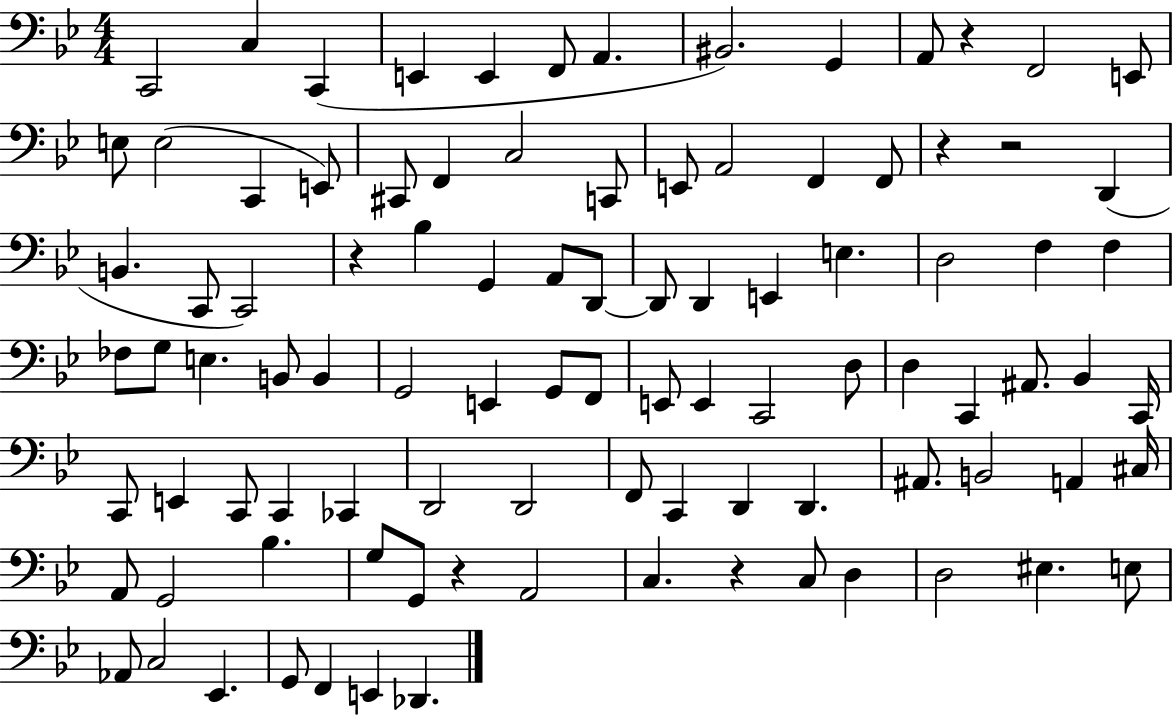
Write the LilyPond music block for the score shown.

{
  \clef bass
  \numericTimeSignature
  \time 4/4
  \key bes \major
  c,2 c4 c,4( | e,4 e,4 f,8 a,4. | bis,2.) g,4 | a,8 r4 f,2 e,8 | \break e8 e2( c,4 e,8) | cis,8 f,4 c2 c,8 | e,8 a,2 f,4 f,8 | r4 r2 d,4( | \break b,4. c,8 c,2) | r4 bes4 g,4 a,8 d,8~ | d,8 d,4 e,4 e4. | d2 f4 f4 | \break fes8 g8 e4. b,8 b,4 | g,2 e,4 g,8 f,8 | e,8 e,4 c,2 d8 | d4 c,4 ais,8. bes,4 c,16 | \break c,8 e,4 c,8 c,4 ces,4 | d,2 d,2 | f,8 c,4 d,4 d,4. | ais,8. b,2 a,4 cis16 | \break a,8 g,2 bes4. | g8 g,8 r4 a,2 | c4. r4 c8 d4 | d2 eis4. e8 | \break aes,8 c2 ees,4. | g,8 f,4 e,4 des,4. | \bar "|."
}